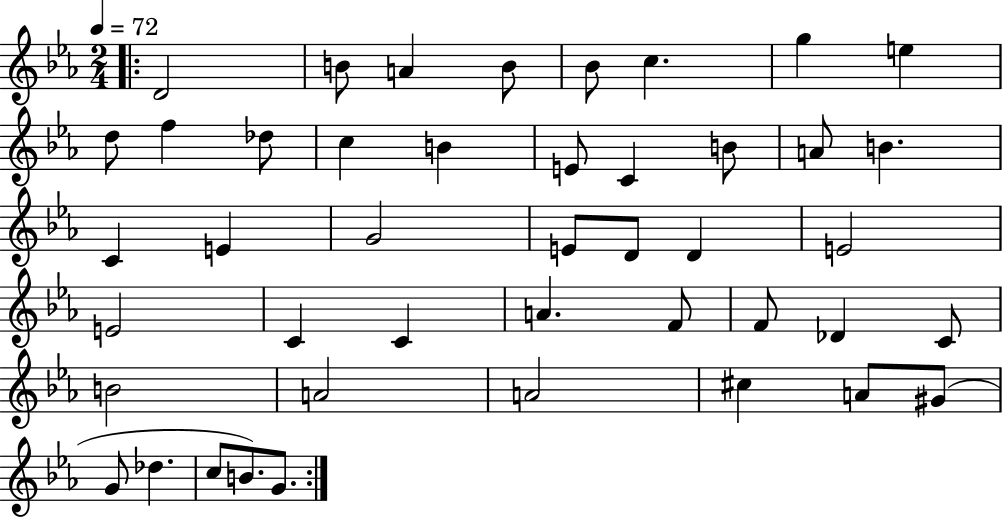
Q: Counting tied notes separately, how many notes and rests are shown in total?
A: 44